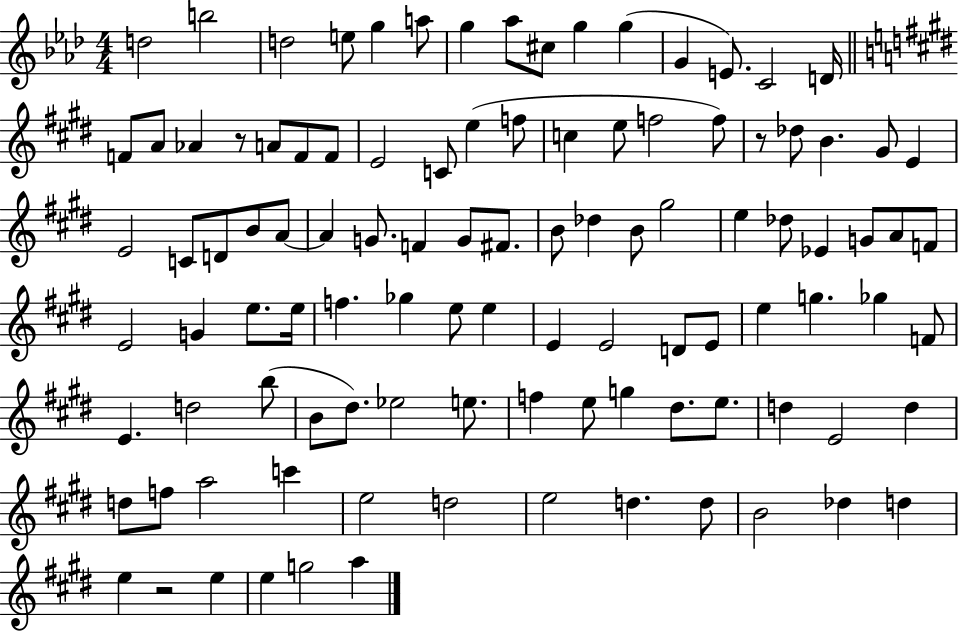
{
  \clef treble
  \numericTimeSignature
  \time 4/4
  \key aes \major
  d''2 b''2 | d''2 e''8 g''4 a''8 | g''4 aes''8 cis''8 g''4 g''4( | g'4 e'8.) c'2 d'16 | \break \bar "||" \break \key e \major f'8 a'8 aes'4 r8 a'8 f'8 f'8 | e'2 c'8 e''4( f''8 | c''4 e''8 f''2 f''8) | r8 des''8 b'4. gis'8 e'4 | \break e'2 c'8 d'8 b'8 a'8~ | a'4 g'8. f'4 g'8 fis'8. | b'8 des''4 b'8 gis''2 | e''4 des''8 ees'4 g'8 a'8 f'8 | \break e'2 g'4 e''8. e''16 | f''4. ges''4 e''8 e''4 | e'4 e'2 d'8 e'8 | e''4 g''4. ges''4 f'8 | \break e'4. d''2 b''8( | b'8 dis''8.) ees''2 e''8. | f''4 e''8 g''4 dis''8. e''8. | d''4 e'2 d''4 | \break d''8 f''8 a''2 c'''4 | e''2 d''2 | e''2 d''4. d''8 | b'2 des''4 d''4 | \break e''4 r2 e''4 | e''4 g''2 a''4 | \bar "|."
}